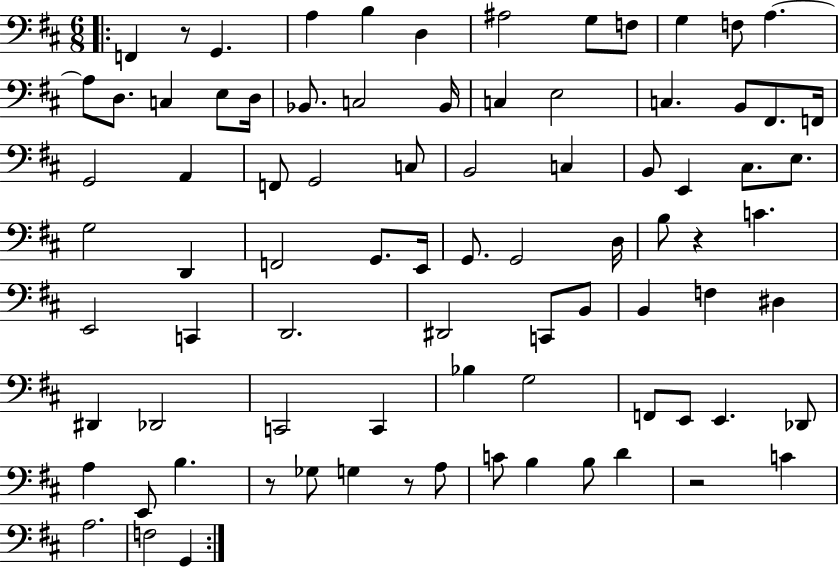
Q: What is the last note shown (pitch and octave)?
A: G2